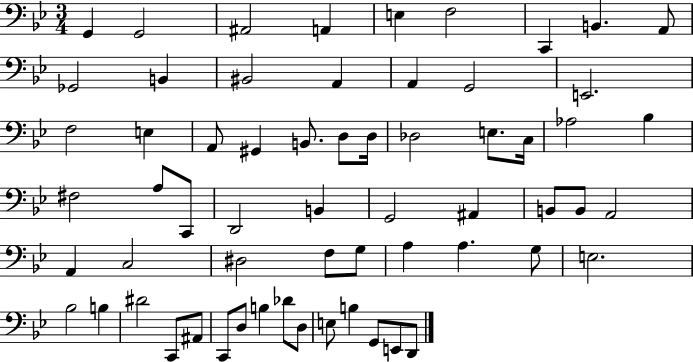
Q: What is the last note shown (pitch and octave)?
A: D2